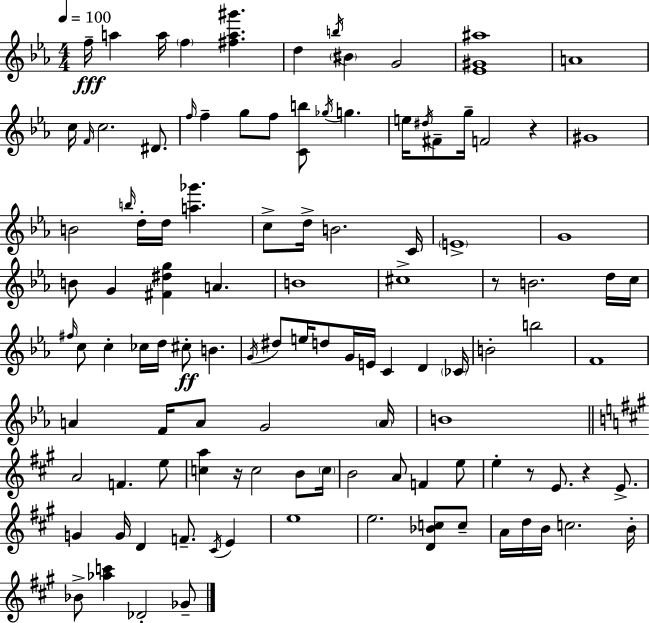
{
  \clef treble
  \numericTimeSignature
  \time 4/4
  \key c \minor
  \tempo 4 = 100
  f''16--\fff a''4 a''16 \parenthesize f''4 <fis'' a'' gis'''>4. | d''4 \acciaccatura { b''16 } \parenthesize bis'4 g'2 | <ees' gis' ais''>1 | a'1 | \break c''16 \grace { f'16 } c''2. dis'8. | \grace { f''16 } f''4-- g''8 f''8 <c' b''>8 \acciaccatura { ges''16 } g''4. | e''16 \acciaccatura { dis''16 } fis'8-- g''16-- f'2 r4 | gis'1 | \break b'2 \grace { b''16 } d''16-. d''16 <a'' ges'''>4. | c''8-> d''16-> b'2. c'16 | \parenthesize e'1-> | g'1 | \break b'8 g'4 <fis' dis'' g''>4 a'4. | b'1 | cis''1-> | r8 b'2. d''16 c''16 | \break \grace { fis''16 } c''8 c''4-. ces''16 d''16 cis''8-.\ff b'4. | \acciaccatura { g'16 } dis''8 e''16 d''8 g'16 e'16 c'4 d'4 \parenthesize ces'16 | b'2-. b''2 | f'1 | \break a'4 f'16 a'8 g'2 \parenthesize a'16 | b'1 | \bar "||" \break \key a \major a'2 f'4. e''8 | <c'' a''>4 r16 c''2 b'8 \parenthesize c''16 | b'2 a'8 f'4 e''8 | e''4-. r8 e'8. r4 e'8.-> | \break g'4 g'16 d'4 f'8.-- \acciaccatura { cis'16 } e'4 | e''1 | e''2. <d' bes' c''>8 c''8-- | a'16 d''16 b'16 c''2. b'16-. | \break bes'8-> <aes'' c'''>4 des'2-. ges'8-- | \bar "|."
}